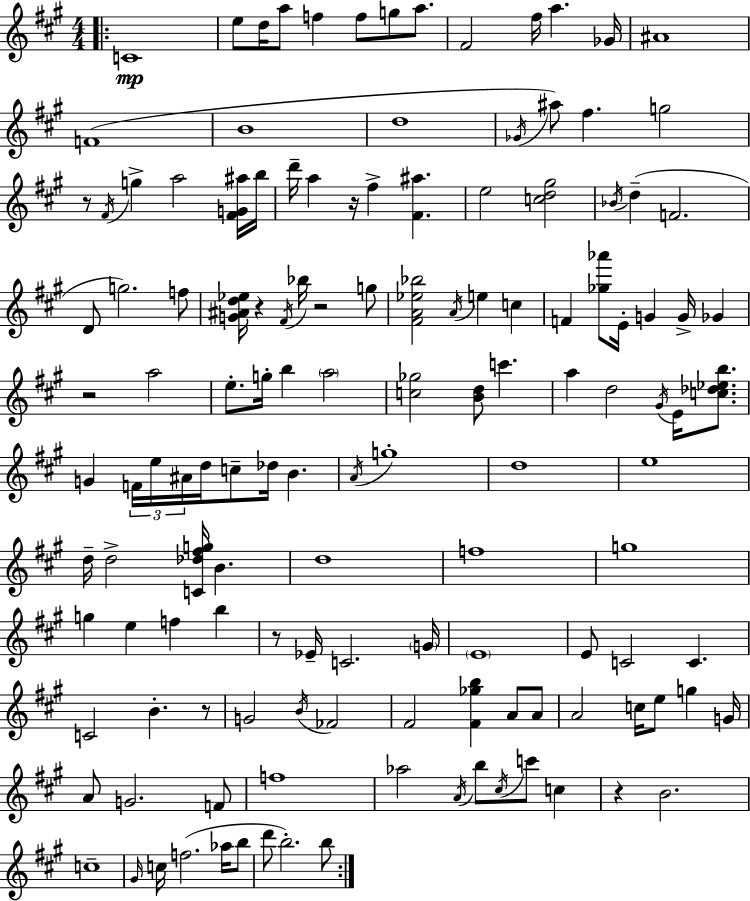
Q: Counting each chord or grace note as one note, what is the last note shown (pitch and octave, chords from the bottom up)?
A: B5